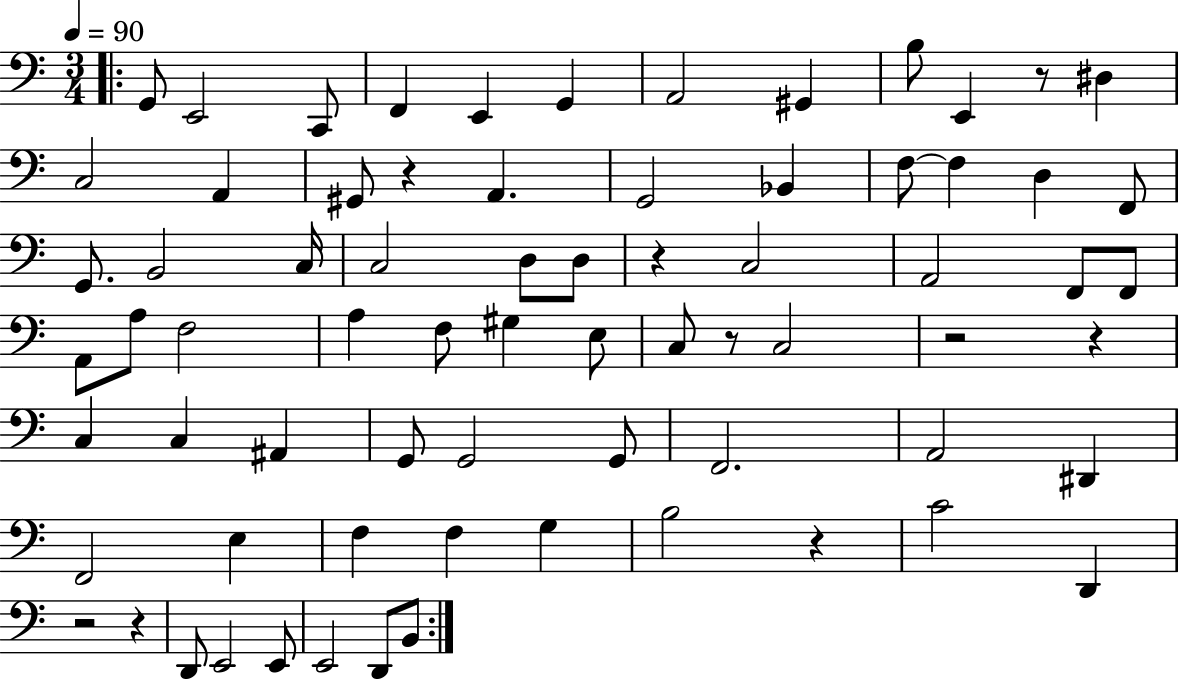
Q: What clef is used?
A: bass